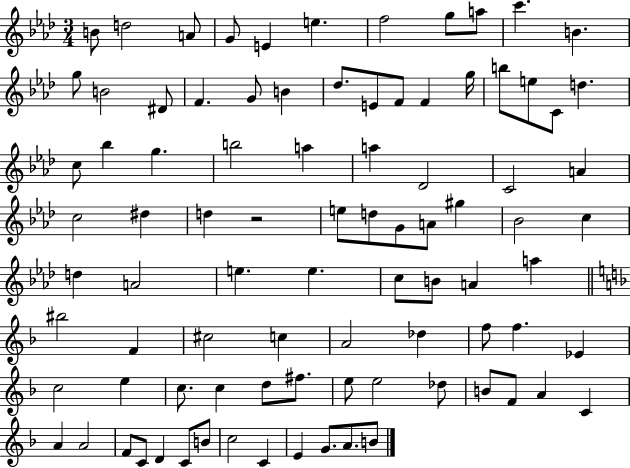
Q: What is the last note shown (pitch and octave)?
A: B4